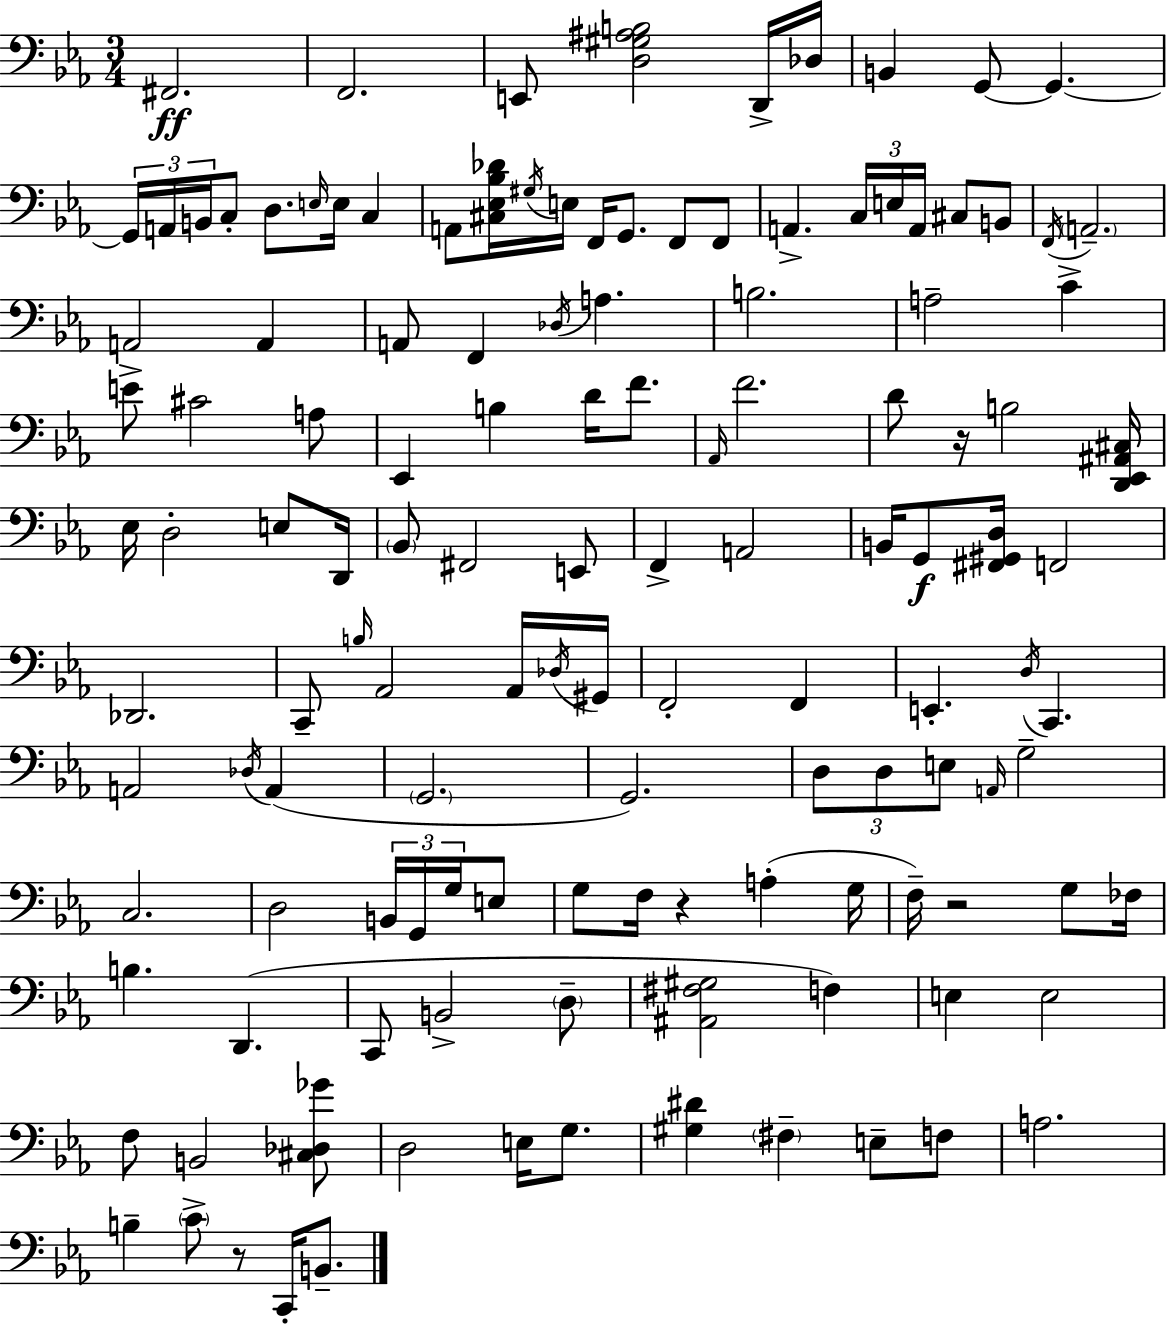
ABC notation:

X:1
T:
M:3/4
L:1/8
K:Cm clef=bass
!ff!^F,,6 | F,,6 | =E,, [D,^G,^A,=B,]4 !accent!D,,/2 _D,/2 | =B,,2 G,,- G,,3- |
(3G,,/2 =A,,/2 =B,,/2 .C, D,3/2 {=E,/2} =E,/2 C,2 | =A,, [^C,E,B,_D]/2 {/^G,/2} =E,/2 F,,/2 =G,,3/2 F,, F,, | !accent!=A,,3 (3C,/2 =E,/2 =A,,/2 ^C, =B,, | {/F,,/2} !tenuto!=A,,6 |
=A,,4 =A,,2 | =A,, F,,2 {/_D,/2} =A,3 | =B,6 | !tenuto!=A,4 !accent!C2 |
!accent!=E ^C4 =A, | E,,2 =B,2 D/2 F3/2 | {A,,/2} F6 | D z/2 =B,4 [D,,E,,^A,,^C,]/2 |
E,/2 .D,4 =E, D,,/2 | B,, ^F,,4 =E,, | !accent!F,,2 =A,,4 | =B,,/2 !f!G,, [^F,,^G,,D,]/2 =F,,4 |
_D,,6 | !tenuto!C,, {=B,/2} A,,4 A,,/2 {/_D,/2} ^G,,/2 | .F,,4 F,,2 | .=E,,3 {/D,/2} C,,3 |
=A,,4 {/_D,/2} (=A,,2 | G,,6 | G,,6) | (3D, D, =E, {=A,,/2} !tenuto!G,4 |
C,6 | D,4 (3=B,,/2 G,,/2 G,/2 =E, | G, F,/2 z2 (.=A,2 G,/2 | !tenuto!F,/2) z4 G, _F,/2 |
=B,3 (D,,3 | C,, !accent!=B,,4 !tenuto!D, | [^A,,^F,^G,]4 =F,2) | =E,2 =E,4 |
F, =B,,4 [^C,_D,_G] | D,4 =E,/2 G,3/2 | [^G,^D]2 !tenuto!^F,2 !tenuto!=E, =F, | =A,6 |
!tenuto!=B,2 !accent!C z .C,,/2 !tenuto!=B,,3/2 |]